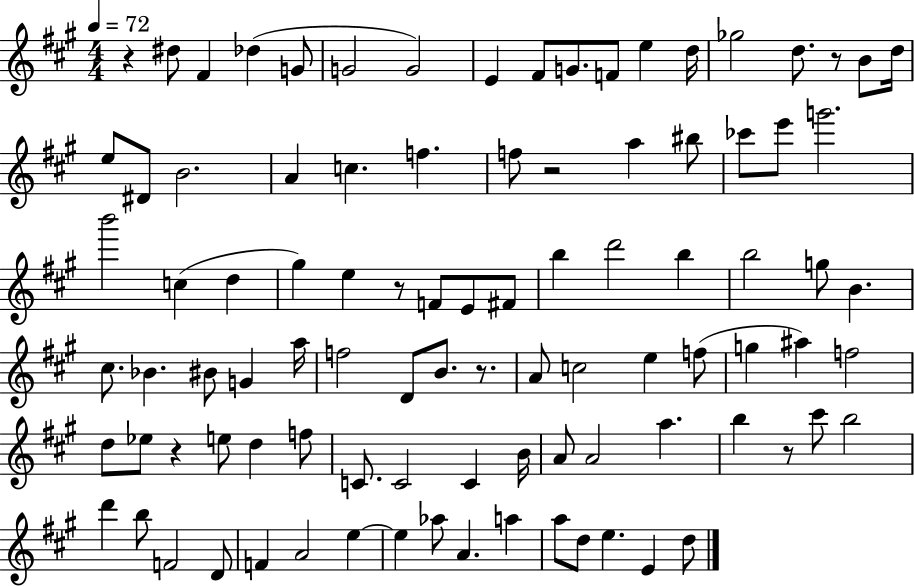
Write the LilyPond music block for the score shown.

{
  \clef treble
  \numericTimeSignature
  \time 4/4
  \key a \major
  \tempo 4 = 72
  r4 dis''8 fis'4 des''4( g'8 | g'2 g'2) | e'4 fis'8 g'8. f'8 e''4 d''16 | ges''2 d''8. r8 b'8 d''16 | \break e''8 dis'8 b'2. | a'4 c''4. f''4. | f''8 r2 a''4 bis''8 | ces'''8 e'''8 g'''2. | \break b'''2 c''4( d''4 | gis''4) e''4 r8 f'8 e'8 fis'8 | b''4 d'''2 b''4 | b''2 g''8 b'4. | \break cis''8. bes'4. bis'8 g'4 a''16 | f''2 d'8 b'8. r8. | a'8 c''2 e''4 f''8( | g''4 ais''4) f''2 | \break d''8 ees''8 r4 e''8 d''4 f''8 | c'8. c'2 c'4 b'16 | a'8 a'2 a''4. | b''4 r8 cis'''8 b''2 | \break d'''4 b''8 f'2 d'8 | f'4 a'2 e''4~ | e''4 aes''8 a'4. a''4 | a''8 d''8 e''4. e'4 d''8 | \break \bar "|."
}